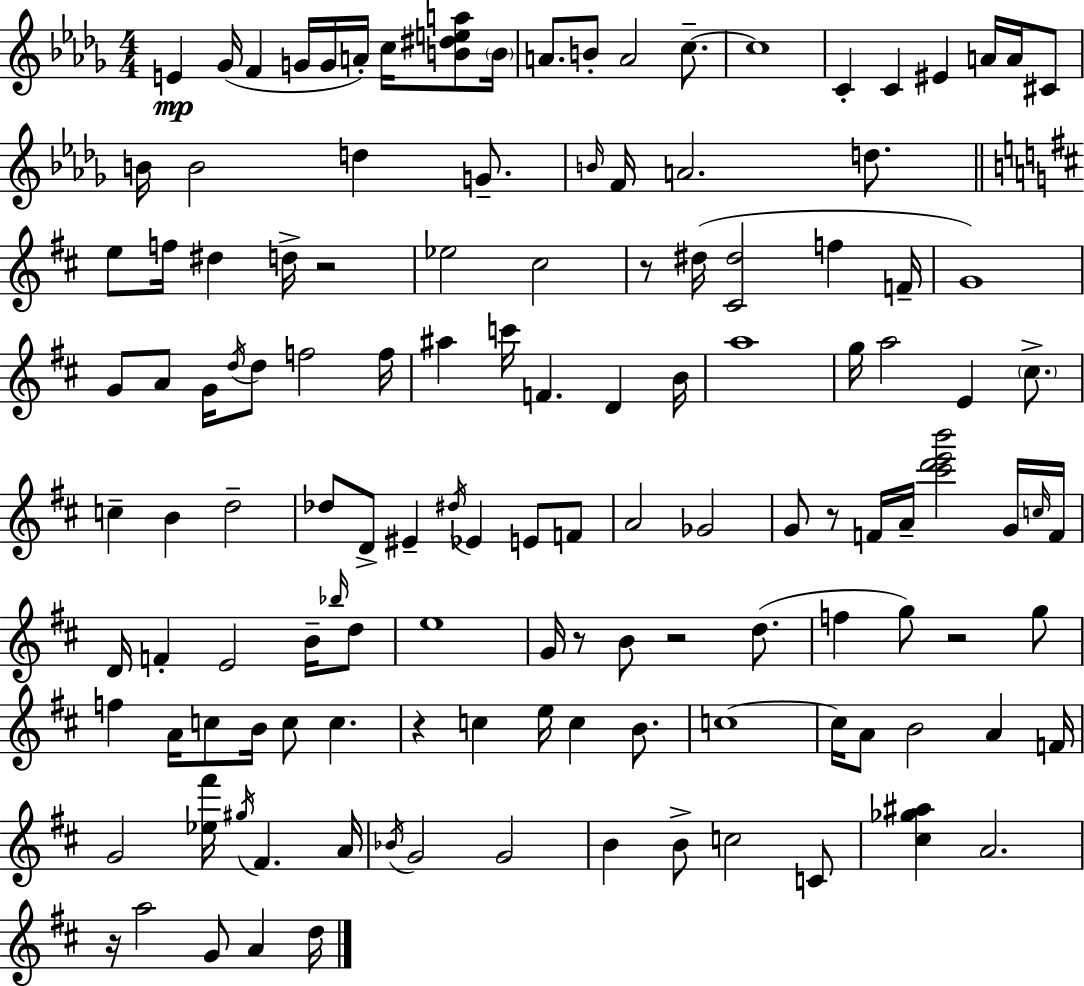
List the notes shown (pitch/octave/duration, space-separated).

E4/q Gb4/s F4/q G4/s G4/s A4/s C5/s [B4,D#5,E5,A5]/e B4/s A4/e. B4/e A4/h C5/e. C5/w C4/q C4/q E#4/q A4/s A4/s C#4/e B4/s B4/h D5/q G4/e. {B4/s} F4/s A4/h. D5/e. E5/e F5/s D#5/q D5/s R/h Eb5/h C#5/h R/e D#5/s [C#4,D#5]/h F5/q F4/s G4/w G4/e A4/e G4/s {D5/s} D5/e F5/h F5/s A#5/q C6/s F4/q. D4/q B4/s A5/w G5/s A5/h E4/q C#5/e. C5/q B4/q D5/h Db5/e D4/e E#4/q {D#5/s} Eb4/q E4/e F4/e A4/h Gb4/h G4/e R/e F4/s A4/s [C#6,D6,E6,B6]/h G4/s {C5/s} F4/s D4/s F4/q E4/h B4/s {Bb5/s} D5/e E5/w G4/s R/e B4/e R/h D5/e. F5/q G5/e R/h G5/e F5/q A4/s C5/e B4/s C5/e C5/q. R/q C5/q E5/s C5/q B4/e. C5/w C5/s A4/e B4/h A4/q F4/s G4/h [Eb5,F#6]/s {G#5/s} F#4/q. A4/s {Bb4/s} G4/h G4/h B4/q B4/e C5/h C4/e [C#5,Gb5,A#5]/q A4/h. R/s A5/h G4/e A4/q D5/s